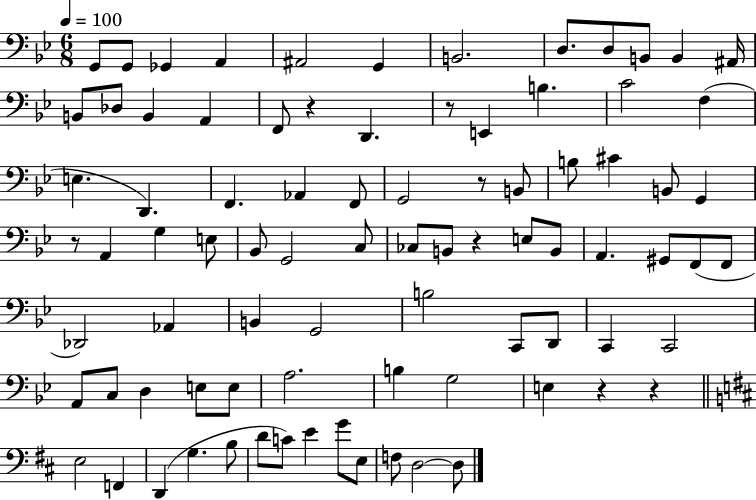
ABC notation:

X:1
T:
M:6/8
L:1/8
Q:1/4=100
K:Bb clef=bass
G,, G,, _G,,2 A,,2 | ^A,,4 G,,2 | =B,,6 | D,3/2 D, =B,, =B,,2 ^A,,/2 |
=B,, _D, =B,,2 A,,2 | F,, z2 D,,3 | z =E,,2 =B,3 | C4 (F,2 |
=E,3 D,,3) | F,,3 _A,,2 F,, | G,,4 z =B,, | =B, ^C2 =B,, G,,2 |
z A,,2 G,2 =E, | B,, G,,4 C, | _C, =B,, z2 =E, =B,, | A,,3 ^G,, (F,, F,, |
_D,,4) _A,,2 | =B,,2 G,,4 | =B,4 C,, D,, | C,,2 C,,4 |
A,, C, D,2 =E, =E, | A,6 | =B,2 G,4 | =E,2 z2 z2 ||
K:D clef=bass
E,4 =F,,2 | (D,,2 G,3 B, | D =C) E2 G E, | =F, D,4- D, |]